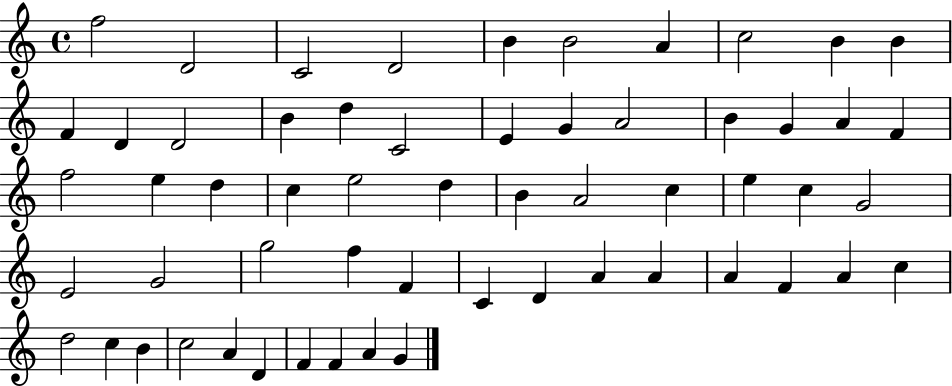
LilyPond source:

{
  \clef treble
  \time 4/4
  \defaultTimeSignature
  \key c \major
  f''2 d'2 | c'2 d'2 | b'4 b'2 a'4 | c''2 b'4 b'4 | \break f'4 d'4 d'2 | b'4 d''4 c'2 | e'4 g'4 a'2 | b'4 g'4 a'4 f'4 | \break f''2 e''4 d''4 | c''4 e''2 d''4 | b'4 a'2 c''4 | e''4 c''4 g'2 | \break e'2 g'2 | g''2 f''4 f'4 | c'4 d'4 a'4 a'4 | a'4 f'4 a'4 c''4 | \break d''2 c''4 b'4 | c''2 a'4 d'4 | f'4 f'4 a'4 g'4 | \bar "|."
}